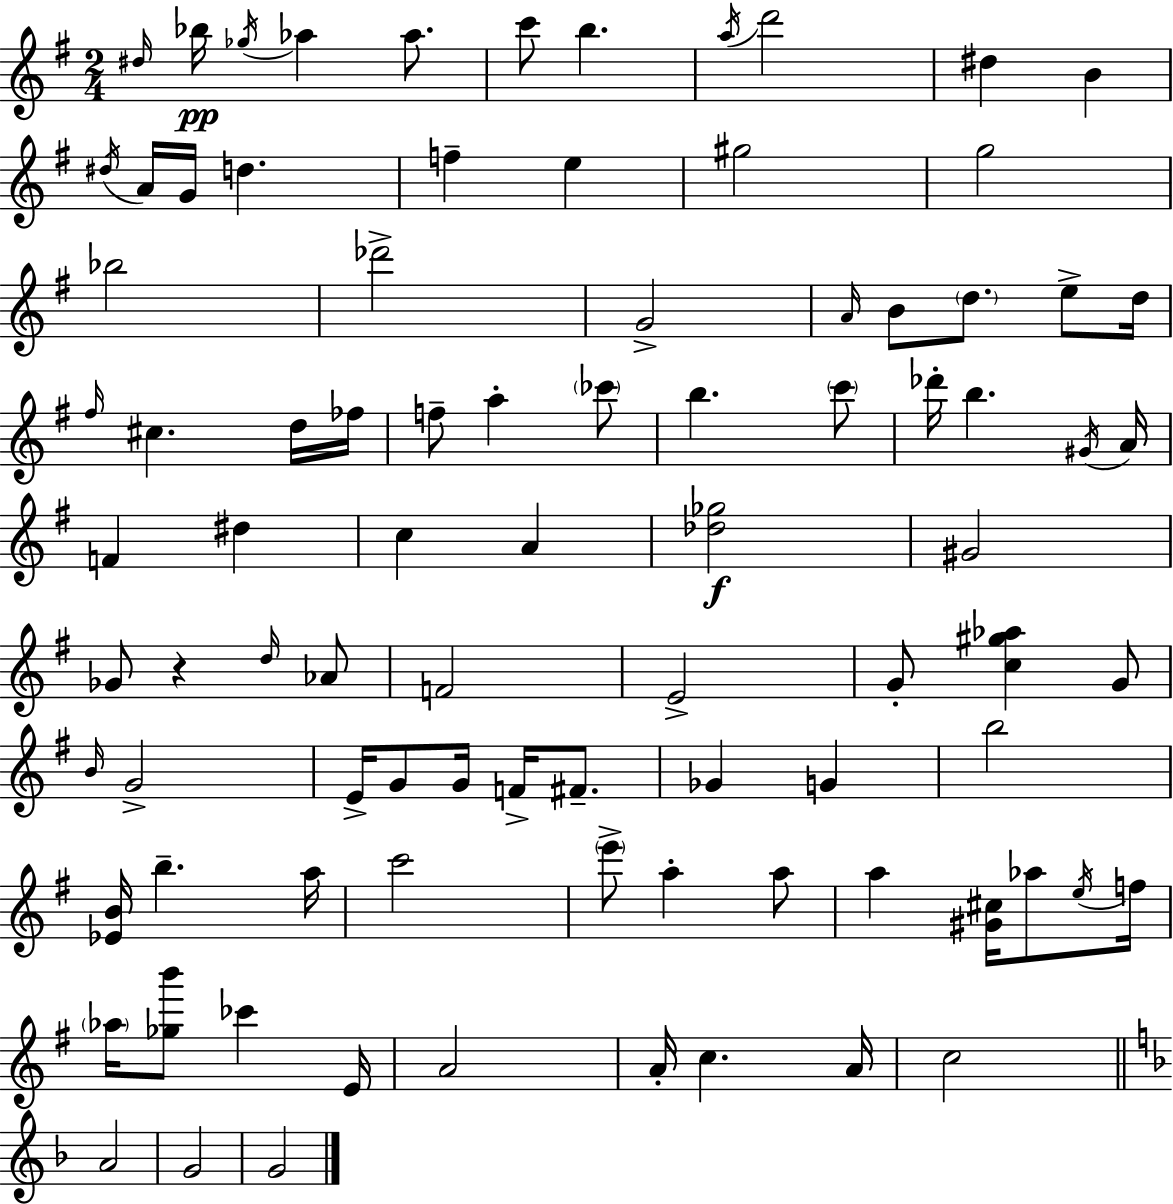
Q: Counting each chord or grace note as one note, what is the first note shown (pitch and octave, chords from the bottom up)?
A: D#5